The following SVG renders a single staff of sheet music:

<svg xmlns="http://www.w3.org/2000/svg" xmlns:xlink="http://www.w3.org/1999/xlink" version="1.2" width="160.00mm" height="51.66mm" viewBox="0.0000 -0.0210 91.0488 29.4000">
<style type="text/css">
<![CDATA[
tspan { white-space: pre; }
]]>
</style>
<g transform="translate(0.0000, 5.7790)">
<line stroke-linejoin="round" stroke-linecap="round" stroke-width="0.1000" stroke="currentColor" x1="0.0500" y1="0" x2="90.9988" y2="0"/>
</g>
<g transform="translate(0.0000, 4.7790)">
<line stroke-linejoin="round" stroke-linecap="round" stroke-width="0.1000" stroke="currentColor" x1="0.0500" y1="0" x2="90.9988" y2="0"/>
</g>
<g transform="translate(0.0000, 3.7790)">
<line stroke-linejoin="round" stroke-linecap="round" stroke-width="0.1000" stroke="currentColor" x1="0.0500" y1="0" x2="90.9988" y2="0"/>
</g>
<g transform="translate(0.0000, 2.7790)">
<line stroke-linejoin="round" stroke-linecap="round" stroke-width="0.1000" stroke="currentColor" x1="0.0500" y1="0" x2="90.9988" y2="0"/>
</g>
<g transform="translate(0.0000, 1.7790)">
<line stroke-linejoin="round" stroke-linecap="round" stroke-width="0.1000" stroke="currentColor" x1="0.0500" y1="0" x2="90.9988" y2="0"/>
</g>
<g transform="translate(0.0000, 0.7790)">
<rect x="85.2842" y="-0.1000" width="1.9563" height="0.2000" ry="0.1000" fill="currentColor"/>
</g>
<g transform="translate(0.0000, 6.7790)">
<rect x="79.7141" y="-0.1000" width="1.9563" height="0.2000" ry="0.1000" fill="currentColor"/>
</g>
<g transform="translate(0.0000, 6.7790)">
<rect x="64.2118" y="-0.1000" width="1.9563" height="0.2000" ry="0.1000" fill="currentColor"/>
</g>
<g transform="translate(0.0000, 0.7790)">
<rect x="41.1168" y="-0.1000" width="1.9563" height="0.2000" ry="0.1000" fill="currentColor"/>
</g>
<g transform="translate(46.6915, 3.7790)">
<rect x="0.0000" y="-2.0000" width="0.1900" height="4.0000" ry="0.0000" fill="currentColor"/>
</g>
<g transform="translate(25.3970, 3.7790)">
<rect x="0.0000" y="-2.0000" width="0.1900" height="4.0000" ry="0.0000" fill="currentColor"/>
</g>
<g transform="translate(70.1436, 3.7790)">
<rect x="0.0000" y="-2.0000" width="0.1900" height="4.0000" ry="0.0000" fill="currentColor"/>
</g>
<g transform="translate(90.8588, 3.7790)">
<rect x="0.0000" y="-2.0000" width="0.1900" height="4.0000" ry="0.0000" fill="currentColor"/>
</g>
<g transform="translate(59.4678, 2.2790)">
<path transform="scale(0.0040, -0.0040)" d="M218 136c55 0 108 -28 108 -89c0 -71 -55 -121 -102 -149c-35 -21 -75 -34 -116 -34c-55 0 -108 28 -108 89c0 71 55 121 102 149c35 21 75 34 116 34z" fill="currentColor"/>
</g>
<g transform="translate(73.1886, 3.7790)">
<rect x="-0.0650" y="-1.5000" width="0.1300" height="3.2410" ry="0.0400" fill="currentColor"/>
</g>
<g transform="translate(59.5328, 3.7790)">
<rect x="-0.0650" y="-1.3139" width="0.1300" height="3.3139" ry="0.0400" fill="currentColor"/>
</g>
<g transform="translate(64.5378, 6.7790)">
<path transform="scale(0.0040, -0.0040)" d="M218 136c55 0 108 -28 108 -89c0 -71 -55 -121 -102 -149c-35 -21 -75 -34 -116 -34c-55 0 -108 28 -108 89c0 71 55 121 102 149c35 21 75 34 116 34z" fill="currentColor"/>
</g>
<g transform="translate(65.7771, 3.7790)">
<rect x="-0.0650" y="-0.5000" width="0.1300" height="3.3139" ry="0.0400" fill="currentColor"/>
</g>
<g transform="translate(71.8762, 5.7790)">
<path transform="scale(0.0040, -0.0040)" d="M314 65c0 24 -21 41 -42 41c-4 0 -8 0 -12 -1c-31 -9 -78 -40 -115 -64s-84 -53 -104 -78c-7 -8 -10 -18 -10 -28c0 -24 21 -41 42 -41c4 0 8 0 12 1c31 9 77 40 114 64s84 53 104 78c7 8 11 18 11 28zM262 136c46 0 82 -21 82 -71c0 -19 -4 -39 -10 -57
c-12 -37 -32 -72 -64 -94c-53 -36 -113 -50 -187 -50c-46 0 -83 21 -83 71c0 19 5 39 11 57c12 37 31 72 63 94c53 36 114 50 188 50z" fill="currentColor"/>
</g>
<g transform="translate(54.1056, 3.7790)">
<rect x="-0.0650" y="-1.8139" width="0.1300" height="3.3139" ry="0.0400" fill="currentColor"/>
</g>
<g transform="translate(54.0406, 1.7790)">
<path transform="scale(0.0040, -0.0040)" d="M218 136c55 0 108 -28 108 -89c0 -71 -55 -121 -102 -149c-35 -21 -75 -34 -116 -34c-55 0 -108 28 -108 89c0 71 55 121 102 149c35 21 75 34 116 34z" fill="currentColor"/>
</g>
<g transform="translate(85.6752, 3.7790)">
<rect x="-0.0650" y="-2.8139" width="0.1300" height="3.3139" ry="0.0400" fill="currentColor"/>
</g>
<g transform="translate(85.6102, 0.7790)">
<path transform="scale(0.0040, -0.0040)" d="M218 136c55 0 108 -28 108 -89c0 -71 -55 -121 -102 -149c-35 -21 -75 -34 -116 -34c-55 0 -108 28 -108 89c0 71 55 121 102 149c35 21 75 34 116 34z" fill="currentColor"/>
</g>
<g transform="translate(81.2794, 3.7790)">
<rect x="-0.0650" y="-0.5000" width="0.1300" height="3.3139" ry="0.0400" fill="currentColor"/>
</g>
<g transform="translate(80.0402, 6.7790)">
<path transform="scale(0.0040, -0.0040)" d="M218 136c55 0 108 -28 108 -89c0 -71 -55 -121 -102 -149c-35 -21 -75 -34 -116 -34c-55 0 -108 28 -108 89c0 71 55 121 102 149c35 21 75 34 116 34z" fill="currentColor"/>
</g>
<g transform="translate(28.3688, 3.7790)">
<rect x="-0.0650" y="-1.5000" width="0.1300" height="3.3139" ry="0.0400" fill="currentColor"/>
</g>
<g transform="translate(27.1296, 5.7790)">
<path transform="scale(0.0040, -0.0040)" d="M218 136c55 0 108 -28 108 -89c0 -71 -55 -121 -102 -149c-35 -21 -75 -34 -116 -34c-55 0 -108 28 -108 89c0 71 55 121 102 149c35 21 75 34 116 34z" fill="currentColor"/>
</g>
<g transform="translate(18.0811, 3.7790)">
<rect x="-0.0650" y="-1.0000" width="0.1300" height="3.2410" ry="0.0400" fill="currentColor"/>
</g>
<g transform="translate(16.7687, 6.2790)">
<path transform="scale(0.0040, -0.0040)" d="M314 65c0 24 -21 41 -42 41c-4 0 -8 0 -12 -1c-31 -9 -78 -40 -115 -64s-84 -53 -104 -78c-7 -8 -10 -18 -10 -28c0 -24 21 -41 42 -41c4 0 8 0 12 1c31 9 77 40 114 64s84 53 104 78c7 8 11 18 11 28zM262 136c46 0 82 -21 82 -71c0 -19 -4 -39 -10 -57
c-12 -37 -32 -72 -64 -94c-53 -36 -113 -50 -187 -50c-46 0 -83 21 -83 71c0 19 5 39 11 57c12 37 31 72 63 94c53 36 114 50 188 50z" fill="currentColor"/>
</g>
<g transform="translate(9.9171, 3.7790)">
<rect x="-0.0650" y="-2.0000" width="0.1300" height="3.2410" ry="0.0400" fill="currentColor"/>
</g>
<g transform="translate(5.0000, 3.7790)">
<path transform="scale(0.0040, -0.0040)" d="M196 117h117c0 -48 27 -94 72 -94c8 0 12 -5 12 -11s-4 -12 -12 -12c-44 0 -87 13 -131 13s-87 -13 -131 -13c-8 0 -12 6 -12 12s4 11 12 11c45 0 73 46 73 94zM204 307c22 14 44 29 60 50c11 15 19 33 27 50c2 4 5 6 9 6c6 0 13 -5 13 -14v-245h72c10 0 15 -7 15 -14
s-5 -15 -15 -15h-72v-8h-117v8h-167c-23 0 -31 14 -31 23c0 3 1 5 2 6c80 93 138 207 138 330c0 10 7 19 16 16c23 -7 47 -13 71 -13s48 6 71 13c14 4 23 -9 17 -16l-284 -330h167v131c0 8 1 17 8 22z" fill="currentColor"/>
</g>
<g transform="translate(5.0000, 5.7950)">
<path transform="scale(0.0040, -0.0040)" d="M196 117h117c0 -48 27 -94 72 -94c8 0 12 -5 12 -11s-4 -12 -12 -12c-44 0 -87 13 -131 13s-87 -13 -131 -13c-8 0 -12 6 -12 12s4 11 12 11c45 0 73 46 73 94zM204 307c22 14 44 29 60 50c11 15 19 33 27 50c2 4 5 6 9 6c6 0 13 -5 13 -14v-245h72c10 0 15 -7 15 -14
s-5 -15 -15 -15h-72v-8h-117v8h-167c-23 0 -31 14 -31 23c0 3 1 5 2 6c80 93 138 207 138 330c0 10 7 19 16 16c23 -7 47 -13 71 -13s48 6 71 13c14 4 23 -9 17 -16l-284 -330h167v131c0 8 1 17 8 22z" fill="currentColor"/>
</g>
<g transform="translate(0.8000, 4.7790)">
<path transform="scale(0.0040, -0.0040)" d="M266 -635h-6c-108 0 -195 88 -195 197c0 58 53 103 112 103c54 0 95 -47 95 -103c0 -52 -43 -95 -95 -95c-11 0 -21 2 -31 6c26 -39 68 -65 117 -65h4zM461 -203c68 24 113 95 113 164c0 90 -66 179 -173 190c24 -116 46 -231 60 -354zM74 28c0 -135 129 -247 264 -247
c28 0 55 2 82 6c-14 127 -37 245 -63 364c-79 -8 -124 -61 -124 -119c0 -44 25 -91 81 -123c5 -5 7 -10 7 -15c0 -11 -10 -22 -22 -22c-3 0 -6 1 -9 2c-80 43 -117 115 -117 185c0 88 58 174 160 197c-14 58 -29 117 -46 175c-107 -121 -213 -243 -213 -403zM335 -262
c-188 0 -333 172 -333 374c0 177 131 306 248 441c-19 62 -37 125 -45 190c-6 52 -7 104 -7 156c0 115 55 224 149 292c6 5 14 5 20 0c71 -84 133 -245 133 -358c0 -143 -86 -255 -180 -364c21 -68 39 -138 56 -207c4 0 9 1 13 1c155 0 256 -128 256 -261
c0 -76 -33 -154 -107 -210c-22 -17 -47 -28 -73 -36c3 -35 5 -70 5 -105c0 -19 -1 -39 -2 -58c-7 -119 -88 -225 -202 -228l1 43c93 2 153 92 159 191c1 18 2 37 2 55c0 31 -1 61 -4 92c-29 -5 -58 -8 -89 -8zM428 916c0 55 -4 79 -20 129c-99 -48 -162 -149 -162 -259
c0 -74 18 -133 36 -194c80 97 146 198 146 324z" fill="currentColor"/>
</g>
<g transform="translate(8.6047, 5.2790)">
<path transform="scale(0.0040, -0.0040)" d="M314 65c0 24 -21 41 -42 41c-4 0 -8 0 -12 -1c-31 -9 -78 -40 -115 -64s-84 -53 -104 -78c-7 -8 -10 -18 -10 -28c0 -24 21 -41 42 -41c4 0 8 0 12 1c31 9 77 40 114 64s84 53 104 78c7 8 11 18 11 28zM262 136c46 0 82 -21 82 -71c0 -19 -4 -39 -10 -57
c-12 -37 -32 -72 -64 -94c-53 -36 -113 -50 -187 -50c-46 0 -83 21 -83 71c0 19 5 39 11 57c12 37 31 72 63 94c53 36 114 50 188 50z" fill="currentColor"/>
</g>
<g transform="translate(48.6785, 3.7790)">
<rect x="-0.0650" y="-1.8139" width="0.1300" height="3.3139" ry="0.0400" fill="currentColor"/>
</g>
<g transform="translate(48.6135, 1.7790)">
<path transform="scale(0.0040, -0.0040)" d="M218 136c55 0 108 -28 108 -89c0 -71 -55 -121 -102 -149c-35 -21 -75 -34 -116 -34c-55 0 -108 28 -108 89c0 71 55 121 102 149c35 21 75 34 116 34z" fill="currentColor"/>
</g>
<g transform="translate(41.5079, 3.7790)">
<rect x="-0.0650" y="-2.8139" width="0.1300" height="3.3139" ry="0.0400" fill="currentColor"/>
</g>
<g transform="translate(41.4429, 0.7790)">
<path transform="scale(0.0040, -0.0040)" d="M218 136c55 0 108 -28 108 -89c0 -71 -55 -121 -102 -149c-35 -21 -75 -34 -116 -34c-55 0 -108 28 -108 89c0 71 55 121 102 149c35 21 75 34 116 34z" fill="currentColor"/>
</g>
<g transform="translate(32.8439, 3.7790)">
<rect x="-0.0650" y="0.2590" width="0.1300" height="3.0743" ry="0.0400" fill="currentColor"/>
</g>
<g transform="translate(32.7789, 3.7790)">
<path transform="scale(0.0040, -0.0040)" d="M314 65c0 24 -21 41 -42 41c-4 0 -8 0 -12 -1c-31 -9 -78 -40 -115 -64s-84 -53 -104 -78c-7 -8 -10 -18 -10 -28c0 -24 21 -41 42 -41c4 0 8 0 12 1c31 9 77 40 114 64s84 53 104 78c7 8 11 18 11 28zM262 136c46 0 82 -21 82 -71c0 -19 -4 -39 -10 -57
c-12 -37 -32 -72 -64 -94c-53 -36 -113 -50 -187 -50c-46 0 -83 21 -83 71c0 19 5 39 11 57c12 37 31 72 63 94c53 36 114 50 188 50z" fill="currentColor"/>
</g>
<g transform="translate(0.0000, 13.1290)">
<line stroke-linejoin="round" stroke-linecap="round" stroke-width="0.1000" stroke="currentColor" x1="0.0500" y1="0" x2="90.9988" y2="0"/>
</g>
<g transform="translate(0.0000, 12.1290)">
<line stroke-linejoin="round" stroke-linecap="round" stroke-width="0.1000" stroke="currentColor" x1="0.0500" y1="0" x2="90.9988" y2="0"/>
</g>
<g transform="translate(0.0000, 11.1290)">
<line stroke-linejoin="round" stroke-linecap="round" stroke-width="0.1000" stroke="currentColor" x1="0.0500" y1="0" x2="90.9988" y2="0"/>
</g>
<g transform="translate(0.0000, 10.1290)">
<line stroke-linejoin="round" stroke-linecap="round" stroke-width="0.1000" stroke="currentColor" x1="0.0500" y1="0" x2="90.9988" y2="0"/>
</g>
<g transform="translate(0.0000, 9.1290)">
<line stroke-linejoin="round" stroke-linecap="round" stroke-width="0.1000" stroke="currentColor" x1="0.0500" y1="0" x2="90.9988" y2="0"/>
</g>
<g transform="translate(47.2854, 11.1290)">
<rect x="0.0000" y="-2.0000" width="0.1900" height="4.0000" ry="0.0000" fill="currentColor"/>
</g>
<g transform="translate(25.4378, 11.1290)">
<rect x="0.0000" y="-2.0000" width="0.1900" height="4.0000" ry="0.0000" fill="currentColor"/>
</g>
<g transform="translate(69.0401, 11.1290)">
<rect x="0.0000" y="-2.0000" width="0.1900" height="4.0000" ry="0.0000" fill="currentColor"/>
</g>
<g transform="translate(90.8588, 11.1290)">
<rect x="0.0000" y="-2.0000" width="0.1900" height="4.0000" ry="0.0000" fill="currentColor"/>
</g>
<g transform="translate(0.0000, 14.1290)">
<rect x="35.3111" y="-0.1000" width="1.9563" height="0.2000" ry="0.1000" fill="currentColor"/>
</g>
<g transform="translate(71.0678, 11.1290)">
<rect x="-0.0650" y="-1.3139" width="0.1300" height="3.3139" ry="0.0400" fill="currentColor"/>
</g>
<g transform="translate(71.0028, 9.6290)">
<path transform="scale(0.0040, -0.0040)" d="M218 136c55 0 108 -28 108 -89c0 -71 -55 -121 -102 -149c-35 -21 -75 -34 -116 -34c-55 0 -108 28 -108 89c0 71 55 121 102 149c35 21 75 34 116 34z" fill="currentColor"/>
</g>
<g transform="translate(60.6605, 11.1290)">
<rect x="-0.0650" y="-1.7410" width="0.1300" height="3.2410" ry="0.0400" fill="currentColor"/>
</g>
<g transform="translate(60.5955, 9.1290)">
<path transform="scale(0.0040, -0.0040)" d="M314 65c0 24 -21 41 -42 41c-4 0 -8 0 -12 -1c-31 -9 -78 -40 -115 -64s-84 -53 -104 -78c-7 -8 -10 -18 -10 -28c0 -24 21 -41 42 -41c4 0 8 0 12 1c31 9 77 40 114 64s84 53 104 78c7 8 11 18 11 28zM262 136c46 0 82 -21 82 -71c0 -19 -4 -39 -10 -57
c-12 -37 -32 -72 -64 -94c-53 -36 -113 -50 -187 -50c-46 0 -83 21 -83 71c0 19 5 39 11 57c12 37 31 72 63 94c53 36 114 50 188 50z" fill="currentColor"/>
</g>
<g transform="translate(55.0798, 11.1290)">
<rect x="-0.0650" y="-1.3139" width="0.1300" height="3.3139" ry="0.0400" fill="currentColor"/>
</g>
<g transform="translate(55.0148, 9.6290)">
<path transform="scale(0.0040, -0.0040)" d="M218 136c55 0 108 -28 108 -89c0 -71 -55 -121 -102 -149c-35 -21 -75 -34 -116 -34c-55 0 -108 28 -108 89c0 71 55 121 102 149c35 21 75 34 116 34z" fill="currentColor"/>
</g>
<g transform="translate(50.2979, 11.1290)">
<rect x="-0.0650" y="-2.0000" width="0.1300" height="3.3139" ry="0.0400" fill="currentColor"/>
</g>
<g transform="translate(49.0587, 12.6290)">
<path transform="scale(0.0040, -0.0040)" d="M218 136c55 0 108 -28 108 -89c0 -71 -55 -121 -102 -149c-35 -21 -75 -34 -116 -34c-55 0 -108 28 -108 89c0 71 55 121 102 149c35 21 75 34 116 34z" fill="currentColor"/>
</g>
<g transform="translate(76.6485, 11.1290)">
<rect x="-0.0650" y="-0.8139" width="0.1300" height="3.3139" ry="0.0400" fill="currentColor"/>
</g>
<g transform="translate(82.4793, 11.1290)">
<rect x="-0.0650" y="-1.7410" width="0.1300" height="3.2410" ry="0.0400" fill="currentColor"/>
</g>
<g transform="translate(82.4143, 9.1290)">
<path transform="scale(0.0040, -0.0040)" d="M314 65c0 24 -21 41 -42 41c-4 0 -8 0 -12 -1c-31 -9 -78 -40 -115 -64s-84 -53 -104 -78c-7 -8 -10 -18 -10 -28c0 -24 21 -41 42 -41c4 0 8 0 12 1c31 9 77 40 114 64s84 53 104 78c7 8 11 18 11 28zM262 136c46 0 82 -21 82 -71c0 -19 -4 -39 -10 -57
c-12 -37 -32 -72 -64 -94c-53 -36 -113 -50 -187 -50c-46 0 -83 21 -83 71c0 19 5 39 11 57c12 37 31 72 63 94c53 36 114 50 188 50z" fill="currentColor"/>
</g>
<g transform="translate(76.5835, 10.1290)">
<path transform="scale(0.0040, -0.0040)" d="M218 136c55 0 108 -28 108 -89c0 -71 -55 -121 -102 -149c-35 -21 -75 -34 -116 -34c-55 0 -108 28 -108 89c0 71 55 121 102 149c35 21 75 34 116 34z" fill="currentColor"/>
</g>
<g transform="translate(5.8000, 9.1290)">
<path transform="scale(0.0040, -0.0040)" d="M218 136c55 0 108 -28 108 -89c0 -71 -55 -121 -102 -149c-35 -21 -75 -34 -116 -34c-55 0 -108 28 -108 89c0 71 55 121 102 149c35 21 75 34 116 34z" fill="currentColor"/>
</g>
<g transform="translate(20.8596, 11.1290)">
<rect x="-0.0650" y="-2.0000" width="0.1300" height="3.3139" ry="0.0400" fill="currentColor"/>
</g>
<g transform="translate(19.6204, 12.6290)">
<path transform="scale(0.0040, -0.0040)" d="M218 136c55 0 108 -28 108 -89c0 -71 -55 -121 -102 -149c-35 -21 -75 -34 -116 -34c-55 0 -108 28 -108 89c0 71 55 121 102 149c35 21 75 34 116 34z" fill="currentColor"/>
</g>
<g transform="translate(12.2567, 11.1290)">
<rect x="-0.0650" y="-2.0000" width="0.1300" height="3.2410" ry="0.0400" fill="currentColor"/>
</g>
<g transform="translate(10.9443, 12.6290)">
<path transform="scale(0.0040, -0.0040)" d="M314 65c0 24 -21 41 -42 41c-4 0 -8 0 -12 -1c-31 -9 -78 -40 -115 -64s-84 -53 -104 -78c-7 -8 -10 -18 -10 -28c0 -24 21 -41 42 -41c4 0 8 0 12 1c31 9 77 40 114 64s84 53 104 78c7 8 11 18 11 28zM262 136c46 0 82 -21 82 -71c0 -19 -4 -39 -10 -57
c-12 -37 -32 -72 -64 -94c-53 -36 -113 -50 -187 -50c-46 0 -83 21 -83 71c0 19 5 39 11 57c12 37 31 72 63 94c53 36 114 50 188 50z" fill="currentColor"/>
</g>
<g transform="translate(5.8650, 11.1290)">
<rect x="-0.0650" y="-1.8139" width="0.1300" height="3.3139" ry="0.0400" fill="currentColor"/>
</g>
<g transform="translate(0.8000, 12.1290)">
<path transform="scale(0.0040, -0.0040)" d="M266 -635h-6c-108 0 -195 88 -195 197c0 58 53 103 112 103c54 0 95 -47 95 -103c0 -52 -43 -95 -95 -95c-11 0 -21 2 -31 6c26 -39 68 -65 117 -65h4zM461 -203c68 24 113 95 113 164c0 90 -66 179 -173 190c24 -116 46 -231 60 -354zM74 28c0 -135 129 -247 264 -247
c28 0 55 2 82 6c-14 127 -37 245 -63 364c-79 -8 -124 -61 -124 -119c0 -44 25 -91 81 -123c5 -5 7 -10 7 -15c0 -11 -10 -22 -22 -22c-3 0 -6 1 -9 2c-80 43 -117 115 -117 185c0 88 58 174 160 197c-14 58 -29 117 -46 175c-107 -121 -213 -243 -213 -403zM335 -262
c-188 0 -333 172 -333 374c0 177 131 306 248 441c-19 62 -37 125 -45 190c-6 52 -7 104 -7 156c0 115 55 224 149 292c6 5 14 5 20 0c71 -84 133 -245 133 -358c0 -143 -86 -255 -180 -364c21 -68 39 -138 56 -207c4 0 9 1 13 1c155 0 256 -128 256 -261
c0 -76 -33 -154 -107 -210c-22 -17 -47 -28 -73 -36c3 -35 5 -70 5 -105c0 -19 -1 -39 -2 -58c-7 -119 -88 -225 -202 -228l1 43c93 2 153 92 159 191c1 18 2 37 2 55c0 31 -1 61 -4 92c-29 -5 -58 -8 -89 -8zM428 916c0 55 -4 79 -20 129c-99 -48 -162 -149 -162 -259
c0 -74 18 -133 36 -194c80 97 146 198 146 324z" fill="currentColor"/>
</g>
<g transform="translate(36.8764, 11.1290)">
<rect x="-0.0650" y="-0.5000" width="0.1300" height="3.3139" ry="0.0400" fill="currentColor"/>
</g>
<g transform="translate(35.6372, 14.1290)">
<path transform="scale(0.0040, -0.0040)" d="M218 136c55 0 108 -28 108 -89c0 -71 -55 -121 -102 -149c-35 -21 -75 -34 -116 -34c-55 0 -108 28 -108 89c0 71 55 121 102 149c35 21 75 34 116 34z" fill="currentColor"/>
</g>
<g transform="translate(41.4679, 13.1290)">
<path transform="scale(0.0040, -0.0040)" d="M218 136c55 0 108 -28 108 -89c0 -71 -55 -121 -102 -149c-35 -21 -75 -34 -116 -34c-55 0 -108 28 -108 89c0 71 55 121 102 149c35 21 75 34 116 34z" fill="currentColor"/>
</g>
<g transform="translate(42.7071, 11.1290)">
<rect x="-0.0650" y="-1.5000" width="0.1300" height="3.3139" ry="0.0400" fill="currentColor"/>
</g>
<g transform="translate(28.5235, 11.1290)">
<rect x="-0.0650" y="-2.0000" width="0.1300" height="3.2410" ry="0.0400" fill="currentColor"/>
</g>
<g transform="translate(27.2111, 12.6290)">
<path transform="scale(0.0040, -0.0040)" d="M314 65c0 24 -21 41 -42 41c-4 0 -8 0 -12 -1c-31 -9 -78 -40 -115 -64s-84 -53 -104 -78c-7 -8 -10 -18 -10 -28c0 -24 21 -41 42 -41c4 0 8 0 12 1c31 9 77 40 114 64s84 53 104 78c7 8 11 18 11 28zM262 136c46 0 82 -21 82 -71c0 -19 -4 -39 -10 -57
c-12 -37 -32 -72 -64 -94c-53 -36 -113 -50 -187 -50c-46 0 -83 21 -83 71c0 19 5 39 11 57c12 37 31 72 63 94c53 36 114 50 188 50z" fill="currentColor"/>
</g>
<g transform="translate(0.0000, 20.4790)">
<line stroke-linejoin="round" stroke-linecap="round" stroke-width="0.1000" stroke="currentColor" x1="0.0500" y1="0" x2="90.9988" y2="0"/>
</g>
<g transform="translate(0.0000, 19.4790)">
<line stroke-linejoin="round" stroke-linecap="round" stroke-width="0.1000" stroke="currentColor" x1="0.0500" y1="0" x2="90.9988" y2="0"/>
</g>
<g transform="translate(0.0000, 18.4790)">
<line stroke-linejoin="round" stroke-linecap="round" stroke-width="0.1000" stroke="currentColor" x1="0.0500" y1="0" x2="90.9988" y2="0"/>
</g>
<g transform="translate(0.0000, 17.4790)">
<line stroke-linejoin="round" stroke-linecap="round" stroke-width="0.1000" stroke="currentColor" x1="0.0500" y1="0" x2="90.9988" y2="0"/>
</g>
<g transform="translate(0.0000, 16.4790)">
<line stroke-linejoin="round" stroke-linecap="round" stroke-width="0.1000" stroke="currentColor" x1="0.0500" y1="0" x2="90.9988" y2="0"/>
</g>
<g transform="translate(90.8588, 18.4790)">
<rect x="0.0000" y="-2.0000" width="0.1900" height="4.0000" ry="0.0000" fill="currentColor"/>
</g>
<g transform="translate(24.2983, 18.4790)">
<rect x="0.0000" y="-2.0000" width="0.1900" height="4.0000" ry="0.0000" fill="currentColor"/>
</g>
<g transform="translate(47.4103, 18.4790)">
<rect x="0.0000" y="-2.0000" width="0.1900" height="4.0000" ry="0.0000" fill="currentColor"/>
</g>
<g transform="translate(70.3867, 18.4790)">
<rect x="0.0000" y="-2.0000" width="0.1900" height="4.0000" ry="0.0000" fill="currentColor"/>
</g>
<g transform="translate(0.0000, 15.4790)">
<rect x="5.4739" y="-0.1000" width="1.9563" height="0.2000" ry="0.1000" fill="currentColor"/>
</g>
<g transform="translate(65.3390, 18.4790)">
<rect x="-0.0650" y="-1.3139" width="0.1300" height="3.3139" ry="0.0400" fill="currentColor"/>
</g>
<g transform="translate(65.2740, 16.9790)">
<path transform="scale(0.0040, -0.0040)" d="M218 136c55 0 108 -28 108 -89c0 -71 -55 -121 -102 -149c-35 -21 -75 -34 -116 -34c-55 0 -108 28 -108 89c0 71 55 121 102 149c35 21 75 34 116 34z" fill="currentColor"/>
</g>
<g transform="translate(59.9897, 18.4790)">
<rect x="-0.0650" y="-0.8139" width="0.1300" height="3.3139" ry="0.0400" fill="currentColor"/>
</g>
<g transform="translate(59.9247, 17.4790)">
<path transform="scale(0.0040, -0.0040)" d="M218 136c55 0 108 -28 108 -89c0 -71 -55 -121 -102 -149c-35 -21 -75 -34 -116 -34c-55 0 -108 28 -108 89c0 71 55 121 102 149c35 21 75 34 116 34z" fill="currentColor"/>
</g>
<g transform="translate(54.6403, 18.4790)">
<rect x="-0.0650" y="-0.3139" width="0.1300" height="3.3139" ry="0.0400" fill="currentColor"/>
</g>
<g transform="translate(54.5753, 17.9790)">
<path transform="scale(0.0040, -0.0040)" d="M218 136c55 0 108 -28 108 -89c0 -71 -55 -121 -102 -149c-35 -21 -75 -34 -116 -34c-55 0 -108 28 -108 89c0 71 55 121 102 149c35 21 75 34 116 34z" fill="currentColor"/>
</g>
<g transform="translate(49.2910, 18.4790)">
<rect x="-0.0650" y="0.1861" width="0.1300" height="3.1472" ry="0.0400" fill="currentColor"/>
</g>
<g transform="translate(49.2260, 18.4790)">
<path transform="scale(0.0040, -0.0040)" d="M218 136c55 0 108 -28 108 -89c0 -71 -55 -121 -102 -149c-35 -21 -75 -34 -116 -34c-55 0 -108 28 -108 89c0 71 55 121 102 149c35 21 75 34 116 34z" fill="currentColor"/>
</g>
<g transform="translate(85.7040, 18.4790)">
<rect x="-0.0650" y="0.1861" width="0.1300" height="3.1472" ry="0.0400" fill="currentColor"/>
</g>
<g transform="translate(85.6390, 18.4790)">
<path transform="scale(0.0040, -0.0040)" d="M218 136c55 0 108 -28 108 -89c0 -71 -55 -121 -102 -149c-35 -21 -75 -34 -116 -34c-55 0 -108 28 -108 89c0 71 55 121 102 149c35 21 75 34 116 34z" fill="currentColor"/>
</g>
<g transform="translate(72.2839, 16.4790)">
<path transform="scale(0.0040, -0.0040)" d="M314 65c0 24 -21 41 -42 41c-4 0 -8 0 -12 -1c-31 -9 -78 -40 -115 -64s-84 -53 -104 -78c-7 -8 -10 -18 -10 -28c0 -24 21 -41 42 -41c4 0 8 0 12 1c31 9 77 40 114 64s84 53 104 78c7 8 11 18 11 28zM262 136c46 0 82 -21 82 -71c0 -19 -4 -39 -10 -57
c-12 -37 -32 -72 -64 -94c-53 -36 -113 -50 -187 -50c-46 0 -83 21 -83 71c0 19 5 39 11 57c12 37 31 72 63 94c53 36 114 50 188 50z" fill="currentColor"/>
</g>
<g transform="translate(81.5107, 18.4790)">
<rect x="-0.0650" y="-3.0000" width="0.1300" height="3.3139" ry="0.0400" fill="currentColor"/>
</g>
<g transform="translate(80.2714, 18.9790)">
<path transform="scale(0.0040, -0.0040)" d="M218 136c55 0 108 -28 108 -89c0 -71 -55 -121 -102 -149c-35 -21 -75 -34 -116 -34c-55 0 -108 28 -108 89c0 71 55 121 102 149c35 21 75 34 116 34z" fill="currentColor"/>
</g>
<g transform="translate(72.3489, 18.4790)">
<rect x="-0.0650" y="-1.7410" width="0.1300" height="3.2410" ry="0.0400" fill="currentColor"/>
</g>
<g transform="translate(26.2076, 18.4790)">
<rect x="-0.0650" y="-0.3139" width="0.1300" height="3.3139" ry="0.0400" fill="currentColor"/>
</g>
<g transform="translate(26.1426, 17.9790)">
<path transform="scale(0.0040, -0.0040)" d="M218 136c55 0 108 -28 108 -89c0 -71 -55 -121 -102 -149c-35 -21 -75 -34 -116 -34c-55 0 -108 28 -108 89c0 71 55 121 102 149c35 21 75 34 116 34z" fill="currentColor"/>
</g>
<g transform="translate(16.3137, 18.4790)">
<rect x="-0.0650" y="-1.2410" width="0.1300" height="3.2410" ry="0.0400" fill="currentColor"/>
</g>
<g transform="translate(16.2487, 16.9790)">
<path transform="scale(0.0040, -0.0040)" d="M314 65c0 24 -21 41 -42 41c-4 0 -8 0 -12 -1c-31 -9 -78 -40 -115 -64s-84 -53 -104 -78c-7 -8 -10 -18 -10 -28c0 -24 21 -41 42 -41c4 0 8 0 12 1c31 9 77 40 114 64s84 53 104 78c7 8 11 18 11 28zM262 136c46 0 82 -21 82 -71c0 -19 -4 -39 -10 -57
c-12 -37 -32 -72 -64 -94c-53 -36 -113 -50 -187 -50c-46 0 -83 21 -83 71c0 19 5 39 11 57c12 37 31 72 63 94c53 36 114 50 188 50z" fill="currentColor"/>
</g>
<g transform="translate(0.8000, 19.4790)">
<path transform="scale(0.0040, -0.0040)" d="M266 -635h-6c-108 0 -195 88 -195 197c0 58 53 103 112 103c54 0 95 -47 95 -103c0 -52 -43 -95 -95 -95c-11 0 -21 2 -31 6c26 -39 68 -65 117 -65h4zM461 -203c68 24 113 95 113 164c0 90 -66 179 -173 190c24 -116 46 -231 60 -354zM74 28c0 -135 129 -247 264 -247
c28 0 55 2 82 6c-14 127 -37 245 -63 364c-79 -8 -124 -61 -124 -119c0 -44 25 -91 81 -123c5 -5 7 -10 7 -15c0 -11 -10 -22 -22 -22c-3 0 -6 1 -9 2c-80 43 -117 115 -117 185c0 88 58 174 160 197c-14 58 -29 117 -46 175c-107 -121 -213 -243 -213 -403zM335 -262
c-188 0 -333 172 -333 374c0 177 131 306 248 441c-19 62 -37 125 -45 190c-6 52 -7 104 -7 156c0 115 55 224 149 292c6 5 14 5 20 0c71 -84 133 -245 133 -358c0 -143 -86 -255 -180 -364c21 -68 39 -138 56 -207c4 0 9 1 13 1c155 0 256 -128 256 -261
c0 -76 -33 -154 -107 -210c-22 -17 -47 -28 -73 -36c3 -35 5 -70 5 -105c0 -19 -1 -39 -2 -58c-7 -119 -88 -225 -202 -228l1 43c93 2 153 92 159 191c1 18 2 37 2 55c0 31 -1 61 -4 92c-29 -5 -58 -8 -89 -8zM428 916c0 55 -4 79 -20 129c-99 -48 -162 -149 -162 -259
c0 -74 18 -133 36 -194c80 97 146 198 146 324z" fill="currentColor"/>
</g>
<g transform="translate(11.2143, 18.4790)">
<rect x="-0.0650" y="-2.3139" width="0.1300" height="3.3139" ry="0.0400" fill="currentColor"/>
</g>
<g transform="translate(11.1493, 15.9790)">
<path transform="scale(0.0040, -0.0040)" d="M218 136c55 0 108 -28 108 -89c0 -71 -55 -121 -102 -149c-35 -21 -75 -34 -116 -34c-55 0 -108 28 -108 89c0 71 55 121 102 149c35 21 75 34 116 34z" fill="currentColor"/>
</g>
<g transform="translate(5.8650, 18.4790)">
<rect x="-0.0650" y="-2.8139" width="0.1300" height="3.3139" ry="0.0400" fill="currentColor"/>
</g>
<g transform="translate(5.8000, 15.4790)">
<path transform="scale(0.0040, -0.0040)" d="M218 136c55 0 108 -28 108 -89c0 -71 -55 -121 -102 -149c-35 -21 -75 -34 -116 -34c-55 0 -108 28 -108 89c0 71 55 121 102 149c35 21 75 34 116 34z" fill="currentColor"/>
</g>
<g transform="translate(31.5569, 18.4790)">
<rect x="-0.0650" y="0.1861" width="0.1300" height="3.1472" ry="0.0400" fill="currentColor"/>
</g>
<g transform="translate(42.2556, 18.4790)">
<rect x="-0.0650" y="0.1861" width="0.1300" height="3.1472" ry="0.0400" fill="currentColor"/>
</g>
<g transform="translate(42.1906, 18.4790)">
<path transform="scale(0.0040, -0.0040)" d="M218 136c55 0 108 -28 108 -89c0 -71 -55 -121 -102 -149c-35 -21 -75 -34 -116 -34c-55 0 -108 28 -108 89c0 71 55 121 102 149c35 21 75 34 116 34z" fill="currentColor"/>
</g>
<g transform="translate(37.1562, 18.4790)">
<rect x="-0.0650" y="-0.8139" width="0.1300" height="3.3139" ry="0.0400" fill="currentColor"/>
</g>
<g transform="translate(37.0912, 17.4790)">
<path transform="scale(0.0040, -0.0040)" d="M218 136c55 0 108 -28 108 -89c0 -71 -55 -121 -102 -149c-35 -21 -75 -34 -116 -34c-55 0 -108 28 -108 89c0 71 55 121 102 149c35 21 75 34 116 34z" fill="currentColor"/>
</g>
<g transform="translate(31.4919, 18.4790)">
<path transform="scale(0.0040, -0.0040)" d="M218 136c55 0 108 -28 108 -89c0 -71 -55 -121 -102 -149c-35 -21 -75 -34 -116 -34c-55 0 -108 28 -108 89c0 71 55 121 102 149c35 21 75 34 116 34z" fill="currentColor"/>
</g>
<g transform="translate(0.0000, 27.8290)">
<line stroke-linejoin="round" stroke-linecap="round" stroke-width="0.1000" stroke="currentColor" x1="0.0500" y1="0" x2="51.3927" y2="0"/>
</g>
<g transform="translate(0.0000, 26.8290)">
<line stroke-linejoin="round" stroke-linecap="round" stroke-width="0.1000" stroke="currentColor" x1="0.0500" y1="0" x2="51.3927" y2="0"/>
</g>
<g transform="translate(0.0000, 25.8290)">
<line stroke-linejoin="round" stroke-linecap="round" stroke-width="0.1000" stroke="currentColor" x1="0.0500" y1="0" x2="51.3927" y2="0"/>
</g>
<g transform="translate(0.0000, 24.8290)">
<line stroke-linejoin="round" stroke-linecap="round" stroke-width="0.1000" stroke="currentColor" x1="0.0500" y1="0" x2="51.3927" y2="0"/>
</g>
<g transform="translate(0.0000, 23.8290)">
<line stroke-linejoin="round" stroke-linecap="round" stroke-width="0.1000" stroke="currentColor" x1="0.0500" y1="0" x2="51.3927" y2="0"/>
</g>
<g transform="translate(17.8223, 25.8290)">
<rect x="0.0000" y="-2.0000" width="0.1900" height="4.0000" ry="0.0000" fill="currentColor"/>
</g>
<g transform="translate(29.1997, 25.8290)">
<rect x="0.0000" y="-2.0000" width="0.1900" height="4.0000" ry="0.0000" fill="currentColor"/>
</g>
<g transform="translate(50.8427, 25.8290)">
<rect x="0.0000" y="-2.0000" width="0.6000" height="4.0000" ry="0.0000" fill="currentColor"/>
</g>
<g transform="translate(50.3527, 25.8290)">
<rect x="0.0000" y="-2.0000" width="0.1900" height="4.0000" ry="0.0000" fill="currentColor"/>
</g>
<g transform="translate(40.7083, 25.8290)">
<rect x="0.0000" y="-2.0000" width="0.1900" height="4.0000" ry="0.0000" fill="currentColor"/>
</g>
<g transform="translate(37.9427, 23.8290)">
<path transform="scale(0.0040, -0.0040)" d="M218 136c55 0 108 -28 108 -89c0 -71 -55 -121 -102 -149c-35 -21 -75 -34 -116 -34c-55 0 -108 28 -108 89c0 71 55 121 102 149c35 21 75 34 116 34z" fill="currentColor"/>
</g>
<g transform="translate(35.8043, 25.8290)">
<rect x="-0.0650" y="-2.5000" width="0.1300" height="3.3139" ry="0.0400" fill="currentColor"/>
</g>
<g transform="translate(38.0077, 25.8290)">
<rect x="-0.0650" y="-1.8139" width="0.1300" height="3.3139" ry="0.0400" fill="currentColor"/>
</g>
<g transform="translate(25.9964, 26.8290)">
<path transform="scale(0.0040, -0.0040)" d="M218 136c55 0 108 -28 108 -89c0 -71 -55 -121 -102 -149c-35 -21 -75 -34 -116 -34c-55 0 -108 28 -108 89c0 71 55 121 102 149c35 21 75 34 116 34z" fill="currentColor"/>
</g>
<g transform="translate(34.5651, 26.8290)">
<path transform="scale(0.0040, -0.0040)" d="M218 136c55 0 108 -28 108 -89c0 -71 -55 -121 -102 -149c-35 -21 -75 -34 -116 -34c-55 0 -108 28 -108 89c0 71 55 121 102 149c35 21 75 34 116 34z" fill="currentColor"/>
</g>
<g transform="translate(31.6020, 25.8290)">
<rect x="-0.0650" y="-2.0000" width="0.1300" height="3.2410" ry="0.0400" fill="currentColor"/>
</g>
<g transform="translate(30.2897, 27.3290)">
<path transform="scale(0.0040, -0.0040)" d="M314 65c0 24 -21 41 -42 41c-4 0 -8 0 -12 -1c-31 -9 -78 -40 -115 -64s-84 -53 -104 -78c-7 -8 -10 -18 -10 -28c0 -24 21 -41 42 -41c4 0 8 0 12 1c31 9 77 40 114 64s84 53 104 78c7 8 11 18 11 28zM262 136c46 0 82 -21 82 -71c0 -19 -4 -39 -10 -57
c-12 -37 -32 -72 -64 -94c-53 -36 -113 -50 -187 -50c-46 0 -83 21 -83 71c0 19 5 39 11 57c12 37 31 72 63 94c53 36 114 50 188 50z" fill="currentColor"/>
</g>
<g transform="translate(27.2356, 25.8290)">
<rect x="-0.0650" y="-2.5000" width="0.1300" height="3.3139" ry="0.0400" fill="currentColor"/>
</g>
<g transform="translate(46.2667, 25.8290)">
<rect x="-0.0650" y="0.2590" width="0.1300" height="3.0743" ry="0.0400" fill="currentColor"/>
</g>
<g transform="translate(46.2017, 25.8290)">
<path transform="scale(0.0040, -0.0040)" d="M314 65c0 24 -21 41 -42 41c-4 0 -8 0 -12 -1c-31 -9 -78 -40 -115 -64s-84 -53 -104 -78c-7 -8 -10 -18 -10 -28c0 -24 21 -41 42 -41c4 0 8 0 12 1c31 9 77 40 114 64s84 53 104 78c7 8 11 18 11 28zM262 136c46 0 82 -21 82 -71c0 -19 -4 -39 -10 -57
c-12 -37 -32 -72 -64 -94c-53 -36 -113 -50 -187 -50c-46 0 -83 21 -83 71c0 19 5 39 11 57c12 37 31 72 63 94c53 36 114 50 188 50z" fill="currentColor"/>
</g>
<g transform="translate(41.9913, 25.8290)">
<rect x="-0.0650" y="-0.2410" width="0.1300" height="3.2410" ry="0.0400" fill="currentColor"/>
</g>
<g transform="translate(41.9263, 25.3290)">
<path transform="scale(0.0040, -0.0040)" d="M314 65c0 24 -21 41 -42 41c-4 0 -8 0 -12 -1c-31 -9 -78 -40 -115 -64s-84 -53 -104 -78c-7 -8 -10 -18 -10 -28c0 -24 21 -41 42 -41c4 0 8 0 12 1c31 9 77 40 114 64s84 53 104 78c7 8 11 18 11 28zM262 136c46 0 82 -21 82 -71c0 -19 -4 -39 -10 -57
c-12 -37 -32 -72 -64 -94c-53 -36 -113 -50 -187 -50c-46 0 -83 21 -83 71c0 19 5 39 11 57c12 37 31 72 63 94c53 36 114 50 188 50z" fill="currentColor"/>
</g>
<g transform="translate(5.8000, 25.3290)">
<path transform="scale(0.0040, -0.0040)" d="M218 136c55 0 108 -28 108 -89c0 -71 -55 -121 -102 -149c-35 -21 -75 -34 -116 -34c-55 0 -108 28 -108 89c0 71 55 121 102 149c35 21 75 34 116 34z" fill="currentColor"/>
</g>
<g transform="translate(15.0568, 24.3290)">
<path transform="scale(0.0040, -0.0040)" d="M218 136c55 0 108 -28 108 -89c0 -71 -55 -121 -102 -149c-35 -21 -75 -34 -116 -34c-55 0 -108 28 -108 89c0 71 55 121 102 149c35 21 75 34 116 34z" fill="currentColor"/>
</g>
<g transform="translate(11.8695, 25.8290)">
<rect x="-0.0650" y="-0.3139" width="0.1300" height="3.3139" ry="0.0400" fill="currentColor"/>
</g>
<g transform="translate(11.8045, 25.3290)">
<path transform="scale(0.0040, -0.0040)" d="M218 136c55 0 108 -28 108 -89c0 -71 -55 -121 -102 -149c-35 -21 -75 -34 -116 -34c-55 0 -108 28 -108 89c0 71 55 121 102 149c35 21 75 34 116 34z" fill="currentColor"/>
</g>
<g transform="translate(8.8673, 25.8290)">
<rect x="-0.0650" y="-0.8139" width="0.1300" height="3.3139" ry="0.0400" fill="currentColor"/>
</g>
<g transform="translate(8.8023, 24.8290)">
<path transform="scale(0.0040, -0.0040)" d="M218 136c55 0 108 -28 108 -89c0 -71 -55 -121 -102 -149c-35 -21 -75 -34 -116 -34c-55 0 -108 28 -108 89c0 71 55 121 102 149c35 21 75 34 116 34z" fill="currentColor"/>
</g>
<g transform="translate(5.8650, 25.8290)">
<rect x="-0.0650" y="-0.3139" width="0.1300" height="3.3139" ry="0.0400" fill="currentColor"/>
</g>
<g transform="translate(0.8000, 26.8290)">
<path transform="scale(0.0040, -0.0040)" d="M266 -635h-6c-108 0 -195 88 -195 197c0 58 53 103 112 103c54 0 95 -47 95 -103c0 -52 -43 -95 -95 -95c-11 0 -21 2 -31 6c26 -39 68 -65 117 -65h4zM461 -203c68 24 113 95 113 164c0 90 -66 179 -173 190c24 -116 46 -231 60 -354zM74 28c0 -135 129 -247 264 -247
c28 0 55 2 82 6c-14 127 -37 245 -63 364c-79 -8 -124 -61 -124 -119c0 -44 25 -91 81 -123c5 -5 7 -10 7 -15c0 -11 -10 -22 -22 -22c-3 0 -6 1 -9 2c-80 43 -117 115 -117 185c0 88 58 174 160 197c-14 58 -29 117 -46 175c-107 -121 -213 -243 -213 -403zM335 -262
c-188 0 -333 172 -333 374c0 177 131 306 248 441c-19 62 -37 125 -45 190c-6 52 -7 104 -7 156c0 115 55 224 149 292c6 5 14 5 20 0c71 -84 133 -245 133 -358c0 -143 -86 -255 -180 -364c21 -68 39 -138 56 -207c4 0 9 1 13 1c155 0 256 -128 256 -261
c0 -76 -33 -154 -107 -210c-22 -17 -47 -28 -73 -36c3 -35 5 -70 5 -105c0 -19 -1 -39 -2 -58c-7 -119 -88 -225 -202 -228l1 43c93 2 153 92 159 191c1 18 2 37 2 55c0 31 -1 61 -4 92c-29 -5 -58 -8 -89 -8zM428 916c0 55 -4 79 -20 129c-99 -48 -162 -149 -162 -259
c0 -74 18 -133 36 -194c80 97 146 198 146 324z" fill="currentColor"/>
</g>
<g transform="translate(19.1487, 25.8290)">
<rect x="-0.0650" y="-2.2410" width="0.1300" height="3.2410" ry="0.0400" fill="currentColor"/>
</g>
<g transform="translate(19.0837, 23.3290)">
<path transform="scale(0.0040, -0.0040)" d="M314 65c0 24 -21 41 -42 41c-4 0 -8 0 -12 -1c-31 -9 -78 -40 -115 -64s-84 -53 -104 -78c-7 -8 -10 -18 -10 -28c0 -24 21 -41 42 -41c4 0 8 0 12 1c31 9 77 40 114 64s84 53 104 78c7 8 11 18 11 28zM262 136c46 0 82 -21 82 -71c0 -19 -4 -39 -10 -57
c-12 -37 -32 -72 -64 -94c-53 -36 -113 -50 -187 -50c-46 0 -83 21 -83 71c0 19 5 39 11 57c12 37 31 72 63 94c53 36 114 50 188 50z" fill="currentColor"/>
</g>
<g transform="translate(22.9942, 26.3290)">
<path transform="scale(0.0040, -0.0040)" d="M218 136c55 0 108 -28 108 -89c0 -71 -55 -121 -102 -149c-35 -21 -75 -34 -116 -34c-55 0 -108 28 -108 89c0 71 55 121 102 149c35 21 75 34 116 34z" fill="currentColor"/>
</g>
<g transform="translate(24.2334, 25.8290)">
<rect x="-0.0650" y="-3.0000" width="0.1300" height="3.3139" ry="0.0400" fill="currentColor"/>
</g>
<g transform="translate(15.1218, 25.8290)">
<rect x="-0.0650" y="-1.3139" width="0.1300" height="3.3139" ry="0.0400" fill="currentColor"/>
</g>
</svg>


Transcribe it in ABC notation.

X:1
T:
M:4/4
L:1/8
K:C
F4 D4 | E2 B4 a2 | f2 f2 e2 C2 | E4 C2 a2 |
f2 F4 F2 | F4 C2 E2 | F2 e2 f4 | e2 d2 f4 |
a2 g2 e4 | c2 B2 d2 B2 | B2 c2 d2 e2 | f4 A2 B2 |
c2 d2 c2 e2 | g4 A2 G2 | F4 G2 f2 | c4 B4 |]